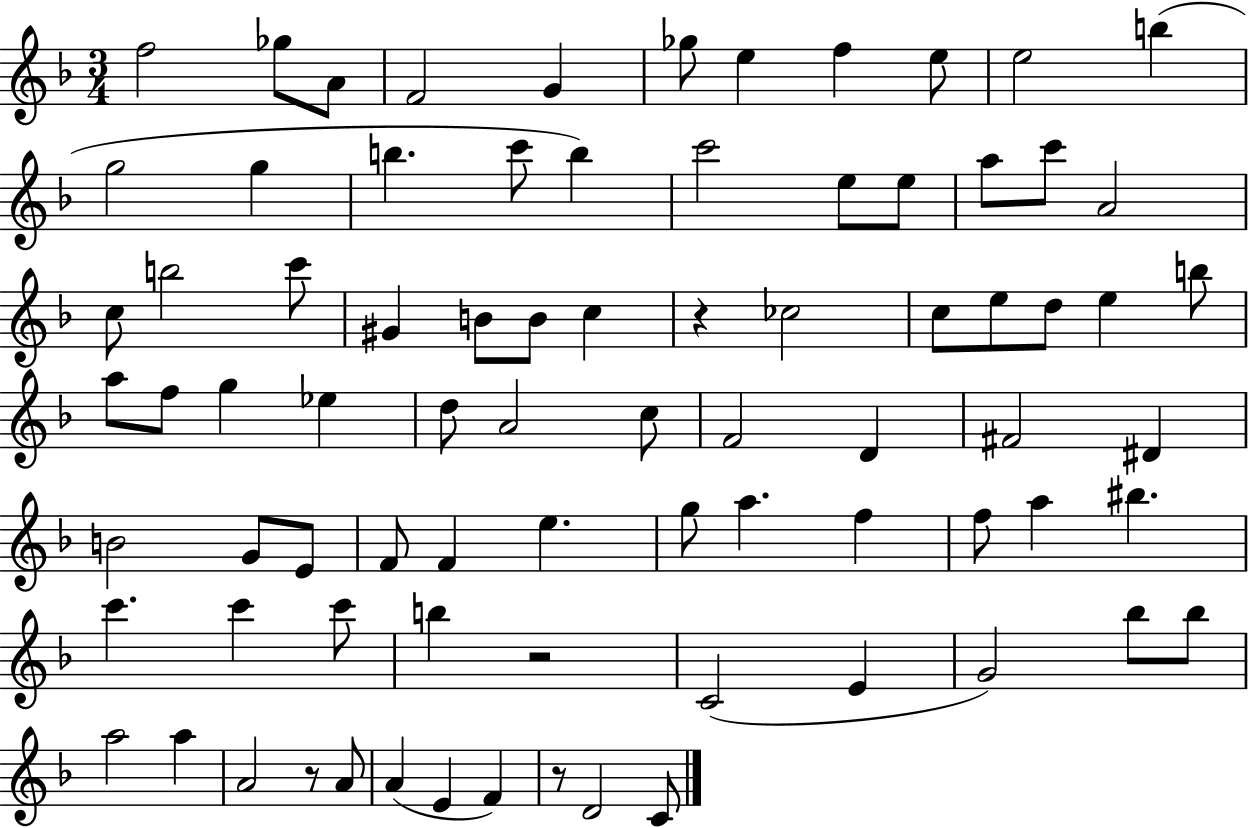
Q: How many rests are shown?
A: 4